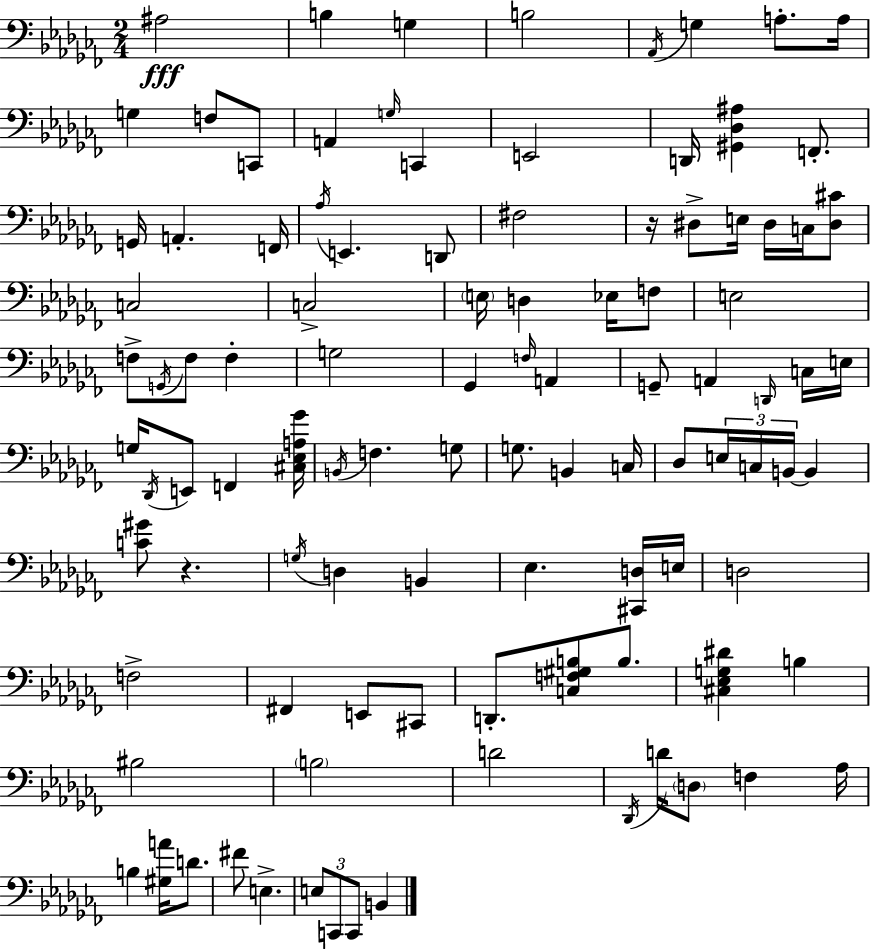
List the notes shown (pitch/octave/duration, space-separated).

A#3/h B3/q G3/q B3/h {Ab2/s} G3/q A3/e. A3/s G3/q F3/e C2/e A2/q {G3/s} C2/q E2/h D2/s [G#2,Db3,A#3]/q F2/e. G2/s A2/q. F2/s {Ab3/s} E2/q. D2/e F#3/h R/s D#3/e E3/s D#3/s C3/s [D#3,C#4]/e C3/h C3/h E3/s D3/q Eb3/s F3/e E3/h F3/e {G2/s} F3/e F3/q G3/h Gb2/q {F3/s} A2/q G2/e A2/q {D2/s} C3/s E3/s G3/s {Db2/s} E2/e F2/q [C#3,Eb3,A3,Gb4]/s {B2/s} F3/q. G3/e G3/e. B2/q C3/s Db3/e 3(E3/s C3/s B2/s) B2/q [C4,G#4]/e R/q. {G3/s} D3/q B2/q Eb3/q. [C#2,D3]/s E3/s D3/h F3/h F#2/q E2/e C#2/e D2/e. [C3,F3,G#3,B3]/e B3/e. [C#3,Eb3,G3,D#4]/q B3/q B#3/h B3/h D4/h {Db2/s} D4/s D3/e F3/q Ab3/s B3/q [G#3,A4]/s D4/e. F#4/e E3/q. 3(E3/e C2/e C2/e) B2/q